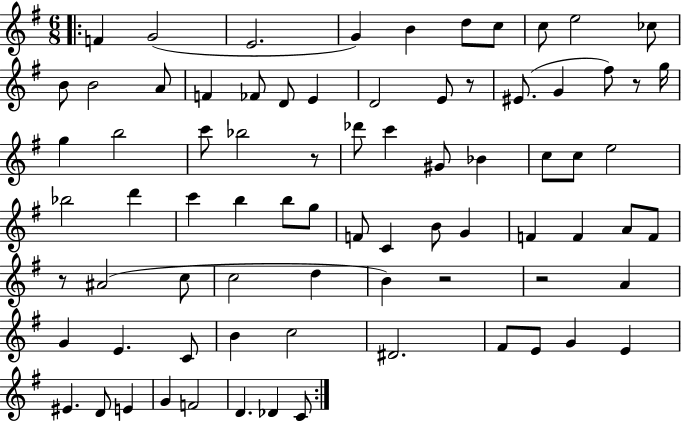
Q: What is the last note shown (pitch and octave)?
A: C4